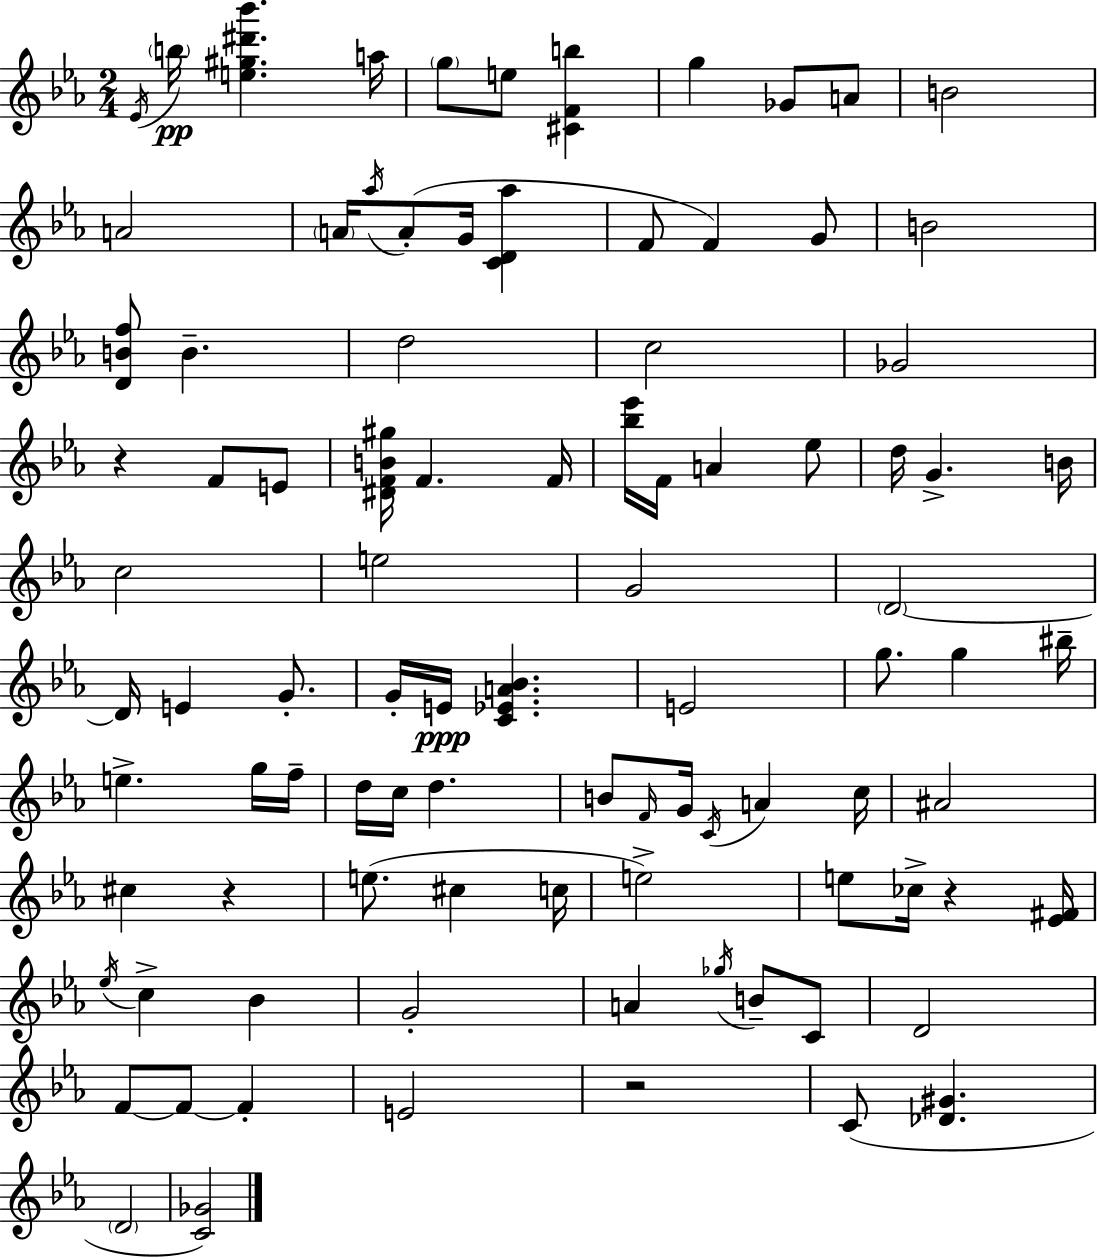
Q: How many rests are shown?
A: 4